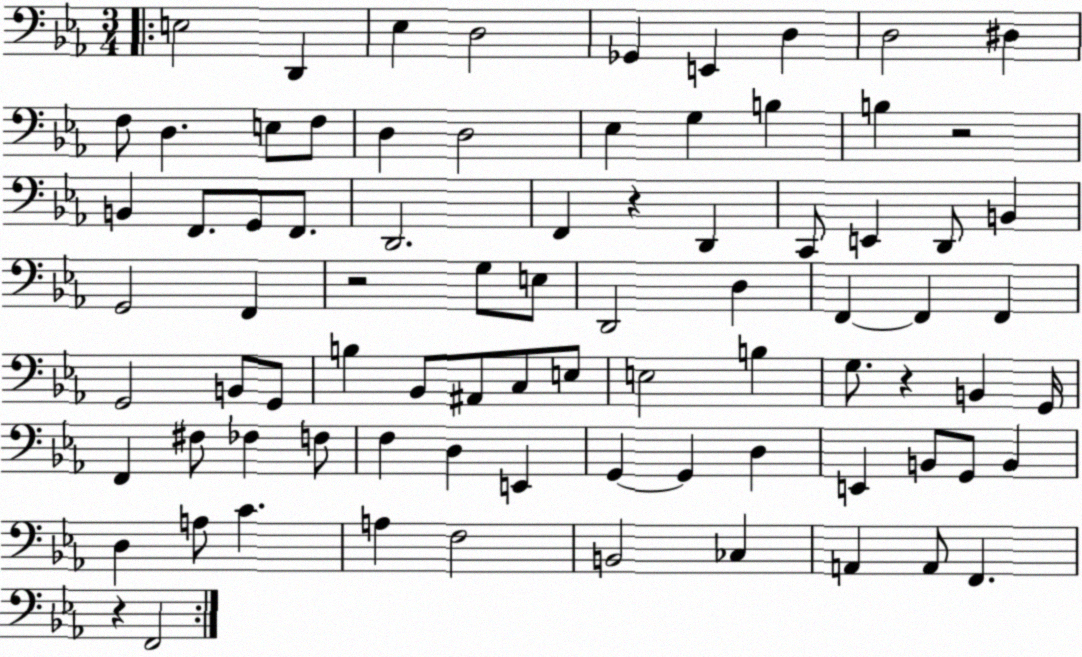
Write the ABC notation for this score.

X:1
T:
M:3/4
L:1/8
K:Eb clef=bass
|: =E,4 D,,2 | E,2 D,4 | _G,,2 =E,,2 D,2 | D,4 ^D,2 |
F, D,3 =E, F, | D,2 D,4 | E,2 G,2 =B,2 | =B,2 z4 |
=B,,2 F,,3/2 G,, F,,3/2 | D,,6 | F,,2 z2 D,,2 | C,, =E,,2 D,, =B,,2 |
G,,4 F,,2 | z4 G, =E, | D,,4 D,2 | F,,2- F,,2 F,,2 |
G,,4 =B,, G,, | =B,2 _B,, ^A,, C, =E, | =E,4 =B,2 | G,3/2 z2 =B,,2 G,,/2 |
F,,2 ^F, _F,2 =F, | F,2 D,2 =E,,2 | G,,2- G,,2 D,2 | =E,,2 =B,, G,, =B,,2 |
D,2 =A, C3 | =A,2 F,4 | =B,,4 _C,2 | =A,,2 =A,, F,,3 |
z2 F,,4 :|